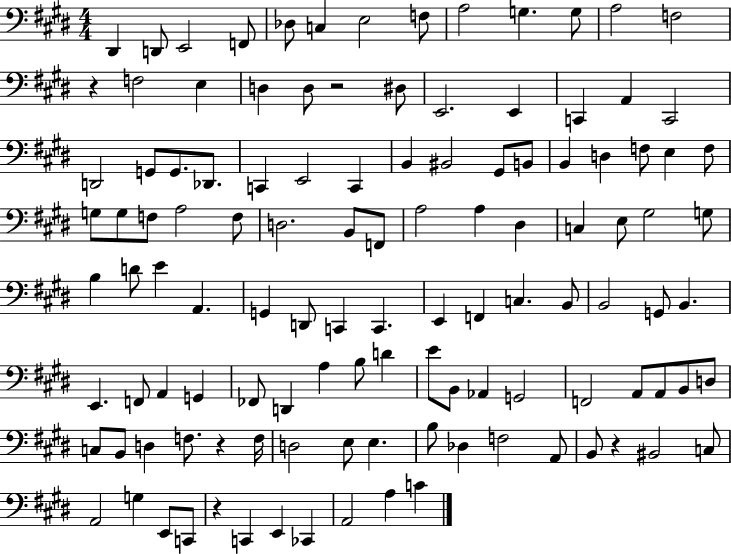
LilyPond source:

{
  \clef bass
  \numericTimeSignature
  \time 4/4
  \key e \major
  dis,4 d,8 e,2 f,8 | des8 c4 e2 f8 | a2 g4. g8 | a2 f2 | \break r4 f2 e4 | d4 d8 r2 dis8 | e,2. e,4 | c,4 a,4 c,2 | \break d,2 g,8 g,8. des,8. | c,4 e,2 c,4 | b,4 bis,2 gis,8 b,8 | b,4 d4 f8 e4 f8 | \break g8 g8 f8 a2 f8 | d2. b,8 f,8 | a2 a4 dis4 | c4 e8 gis2 g8 | \break b4 d'8 e'4 a,4. | g,4 d,8 c,4 c,4. | e,4 f,4 c4. b,8 | b,2 g,8 b,4. | \break e,4. f,8 a,4 g,4 | fes,8 d,4 a4 b8 d'4 | e'8 b,8 aes,4 g,2 | f,2 a,8 a,8 b,8 d8 | \break c8 b,8 d4 f8. r4 f16 | d2 e8 e4. | b8 des4 f2 a,8 | b,8 r4 bis,2 c8 | \break a,2 g4 e,8 c,8 | r4 c,4 e,4 ces,4 | a,2 a4 c'4 | \bar "|."
}